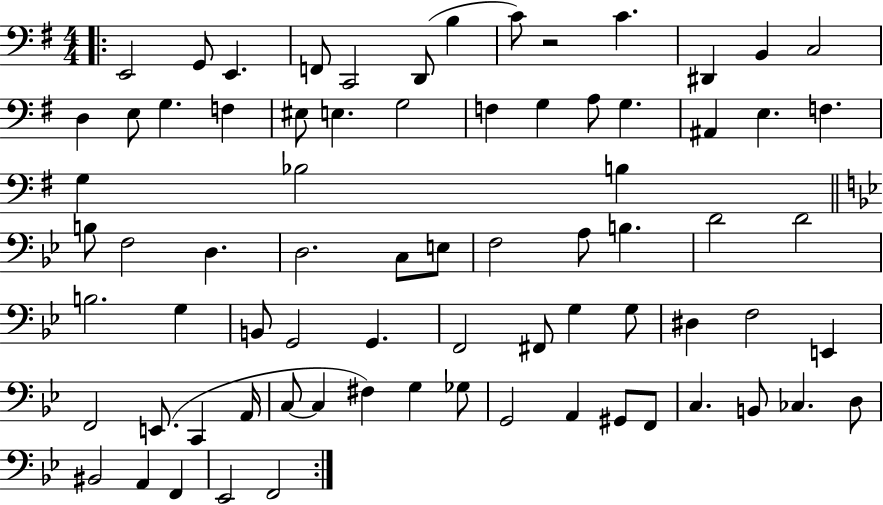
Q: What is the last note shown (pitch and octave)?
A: F2